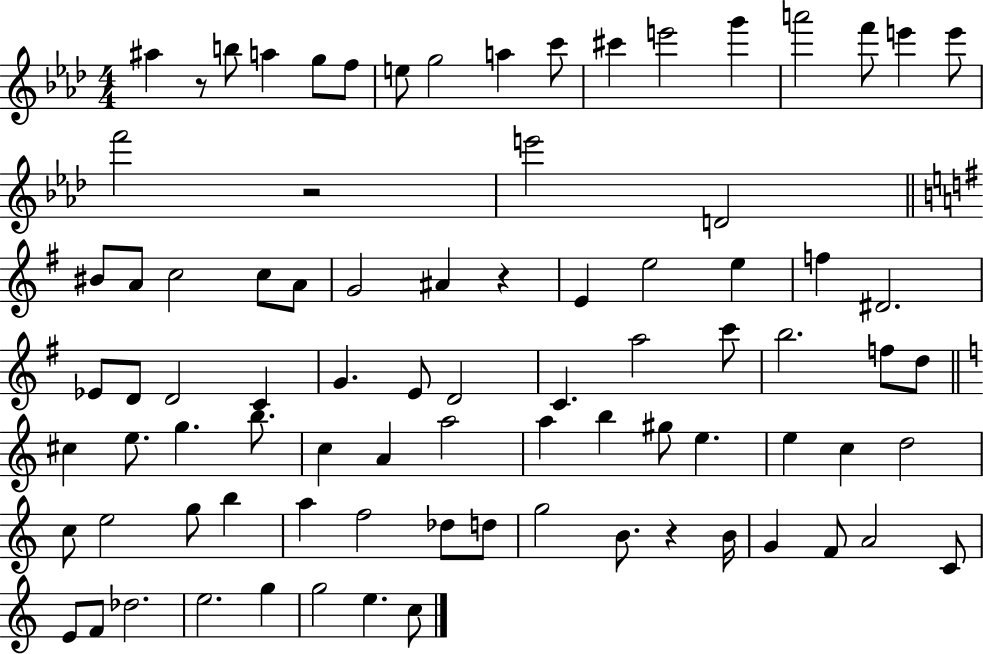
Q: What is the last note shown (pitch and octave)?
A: C5